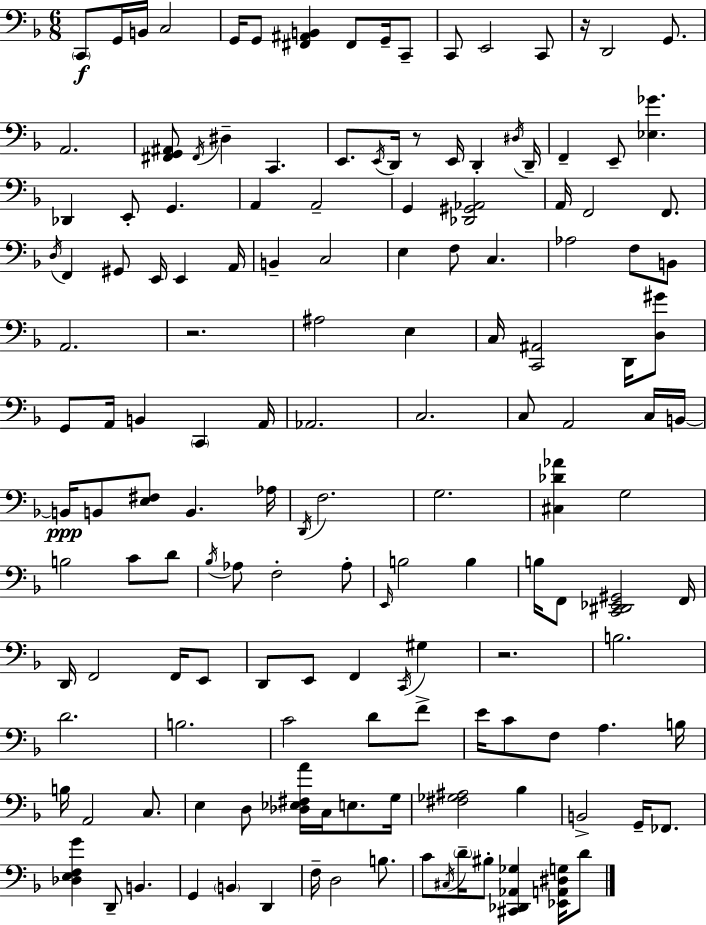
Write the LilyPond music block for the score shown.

{
  \clef bass
  \numericTimeSignature
  \time 6/8
  \key f \major
  \parenthesize c,8\f g,16 b,16 c2 | g,16 g,8 <fis, ais, b,>4 fis,8 g,16-- c,8-- | c,8 e,2 c,8 | r16 d,2 g,8. | \break a,2. | <fis, g, ais,>8 \acciaccatura { fis,16 } dis4-- c,4. | e,8. \acciaccatura { e,16 } d,16 r8 e,16 d,4-. \acciaccatura { dis16 } d,16-- | f,4-- e,8-- <ees ges'>4. | \break des,4 e,8-. g,4. | a,4 a,2-- | g,4 <des, gis, aes,>2 | a,16 f,2 f,8. | \break \acciaccatura { d16 } f,4 gis,8 e,16 e,4 a,16 | b,4-- c2 | e4 f8 c4. | aes2 f8 b,8 | \break a,2. | r2. | ais2 e4 | c16 <c, ais,>2 d,16 <d gis'>8 | \break g,8 a,16 b,4 \parenthesize c,4 a,16 | aes,2. | c2. | c8 a,2 c16 b,16~ | \break b,16\ppp b,8 <e fis>8 b,4. aes16 | \acciaccatura { d,16 } f2. | g2. | <cis des' aes'>4 g2 | \break b2 c'8 d'8 | \acciaccatura { bes16 } aes8 f2-. aes8-. | \grace { e,16 } b2 b4 | b16 f,8 <c, dis, ees, gis,>2 f,16 | \break d,16 f,2 f,16 e,8 | d,8 e,8 f,4 \acciaccatura { c,16 } gis4 | r2. | b2. | \break d'2. | b2. | c'2 d'8 f'8-> | e'16 c'8 f8 a4. b16 | \break b16 a,2 c8. | e4 d8 <des ees fis a'>16 c16 e8. g16 | <fis ges ais>2 bes4 | b,2-> g,16-- fes,8. | \break <des e f g'>4 d,8-- b,4. | g,4 \parenthesize b,4 d,4 | f16-- d2 b8. | c'8 \acciaccatura { cis16 } \parenthesize d'16-- bis8-. <cis, des, aes, ges>4 <ees, a, dis g>16 d'8 | \break \bar "|."
}